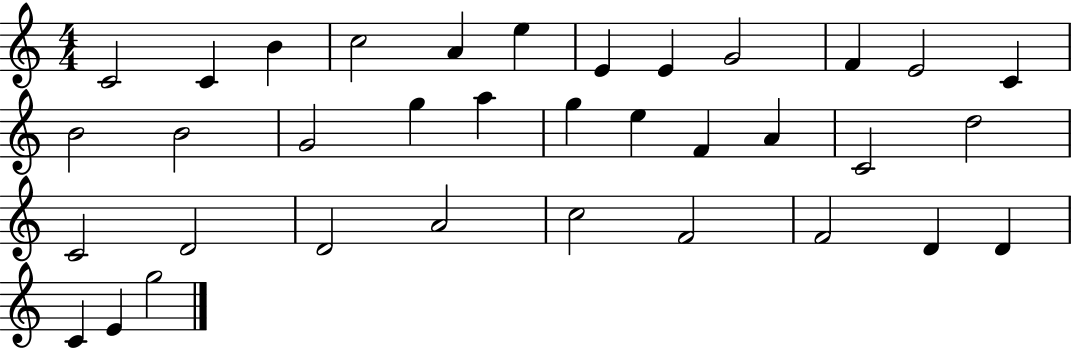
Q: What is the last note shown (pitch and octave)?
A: G5